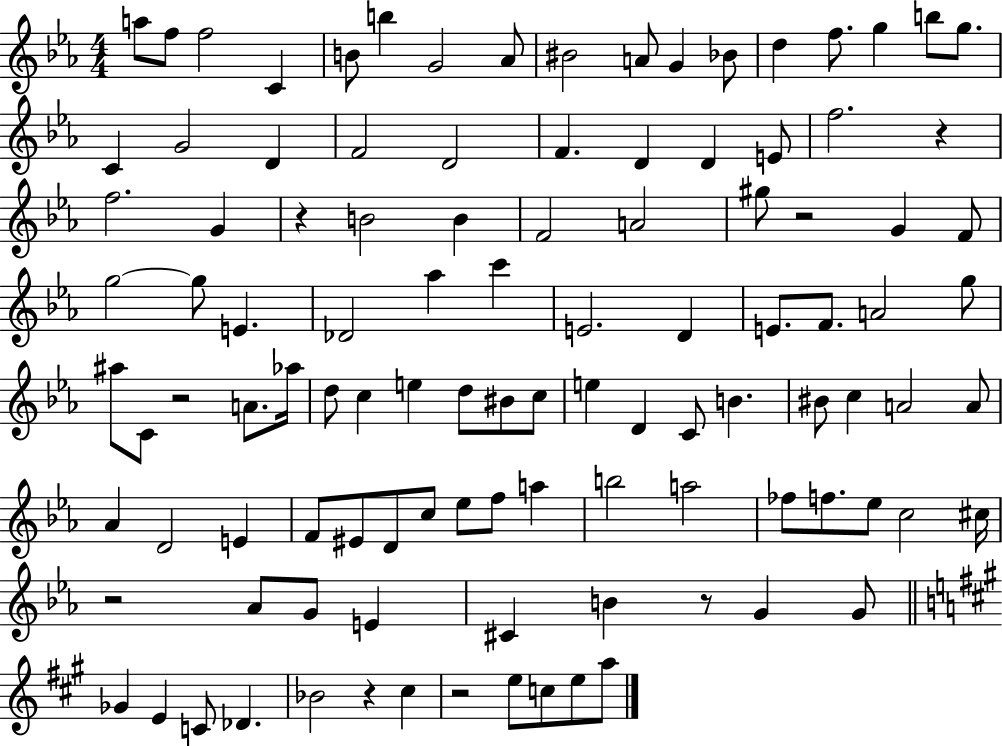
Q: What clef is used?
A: treble